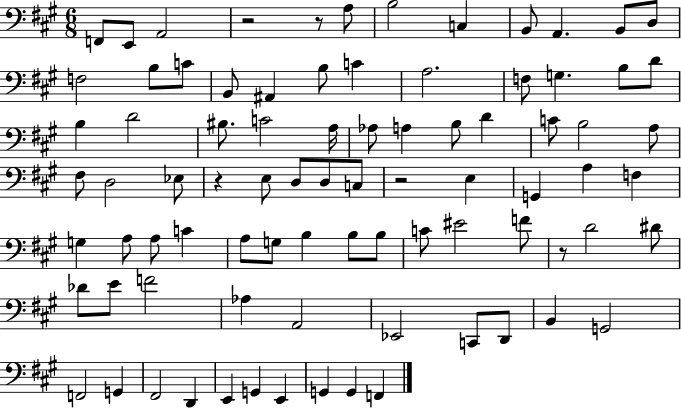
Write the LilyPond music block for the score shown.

{
  \clef bass
  \numericTimeSignature
  \time 6/8
  \key a \major
  f,8 e,8 a,2 | r2 r8 a8 | b2 c4 | b,8 a,4. b,8 d8 | \break f2 b8 c'8 | b,8 ais,4 b8 c'4 | a2. | f8 g4. b8 d'8 | \break b4 d'2 | bis8. c'2 a16 | aes8 a4 b8 d'4 | c'8 b2 a8 | \break fis8 d2 ees8 | r4 e8 d8 d8 c8 | r2 e4 | g,4 a4 f4 | \break g4 a8 a8 c'4 | a8 g8 b4 b8 b8 | c'8 eis'2 f'8 | r8 d'2 dis'8 | \break des'8 e'8 f'2 | aes4 a,2 | ees,2 c,8 d,8 | b,4 g,2 | \break f,2 g,4 | fis,2 d,4 | e,4 g,4 e,4 | g,4 g,4 f,4 | \break \bar "|."
}